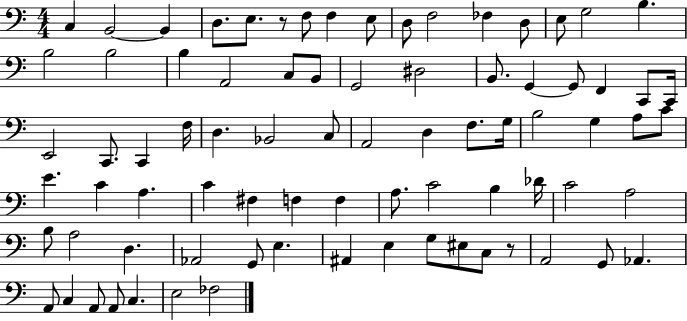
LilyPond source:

{
  \clef bass
  \numericTimeSignature
  \time 4/4
  \key c \major
  c4 b,2~ b,4 | d8. e8. r8 f8 f4 e8 | d8 f2 fes4 d8 | e8 g2 b4. | \break b2 b2 | b4 a,2 c8 b,8 | g,2 dis2 | b,8. g,4~ g,8 f,4 c,8 c,16 | \break e,2 c,8. c,4 f16 | d4. bes,2 c8 | a,2 d4 f8. g16 | b2 g4 a8 c'8 | \break e'4. c'4 a4. | c'4 fis4 f4 f4 | a8. c'2 b4 des'16 | c'2 a2 | \break b8 a2 d4. | aes,2 g,8 e4. | ais,4 e4 g8 eis8 c8 r8 | a,2 g,8 aes,4. | \break a,8 c4 a,8 a,8 c4. | e2 fes2 | \bar "|."
}